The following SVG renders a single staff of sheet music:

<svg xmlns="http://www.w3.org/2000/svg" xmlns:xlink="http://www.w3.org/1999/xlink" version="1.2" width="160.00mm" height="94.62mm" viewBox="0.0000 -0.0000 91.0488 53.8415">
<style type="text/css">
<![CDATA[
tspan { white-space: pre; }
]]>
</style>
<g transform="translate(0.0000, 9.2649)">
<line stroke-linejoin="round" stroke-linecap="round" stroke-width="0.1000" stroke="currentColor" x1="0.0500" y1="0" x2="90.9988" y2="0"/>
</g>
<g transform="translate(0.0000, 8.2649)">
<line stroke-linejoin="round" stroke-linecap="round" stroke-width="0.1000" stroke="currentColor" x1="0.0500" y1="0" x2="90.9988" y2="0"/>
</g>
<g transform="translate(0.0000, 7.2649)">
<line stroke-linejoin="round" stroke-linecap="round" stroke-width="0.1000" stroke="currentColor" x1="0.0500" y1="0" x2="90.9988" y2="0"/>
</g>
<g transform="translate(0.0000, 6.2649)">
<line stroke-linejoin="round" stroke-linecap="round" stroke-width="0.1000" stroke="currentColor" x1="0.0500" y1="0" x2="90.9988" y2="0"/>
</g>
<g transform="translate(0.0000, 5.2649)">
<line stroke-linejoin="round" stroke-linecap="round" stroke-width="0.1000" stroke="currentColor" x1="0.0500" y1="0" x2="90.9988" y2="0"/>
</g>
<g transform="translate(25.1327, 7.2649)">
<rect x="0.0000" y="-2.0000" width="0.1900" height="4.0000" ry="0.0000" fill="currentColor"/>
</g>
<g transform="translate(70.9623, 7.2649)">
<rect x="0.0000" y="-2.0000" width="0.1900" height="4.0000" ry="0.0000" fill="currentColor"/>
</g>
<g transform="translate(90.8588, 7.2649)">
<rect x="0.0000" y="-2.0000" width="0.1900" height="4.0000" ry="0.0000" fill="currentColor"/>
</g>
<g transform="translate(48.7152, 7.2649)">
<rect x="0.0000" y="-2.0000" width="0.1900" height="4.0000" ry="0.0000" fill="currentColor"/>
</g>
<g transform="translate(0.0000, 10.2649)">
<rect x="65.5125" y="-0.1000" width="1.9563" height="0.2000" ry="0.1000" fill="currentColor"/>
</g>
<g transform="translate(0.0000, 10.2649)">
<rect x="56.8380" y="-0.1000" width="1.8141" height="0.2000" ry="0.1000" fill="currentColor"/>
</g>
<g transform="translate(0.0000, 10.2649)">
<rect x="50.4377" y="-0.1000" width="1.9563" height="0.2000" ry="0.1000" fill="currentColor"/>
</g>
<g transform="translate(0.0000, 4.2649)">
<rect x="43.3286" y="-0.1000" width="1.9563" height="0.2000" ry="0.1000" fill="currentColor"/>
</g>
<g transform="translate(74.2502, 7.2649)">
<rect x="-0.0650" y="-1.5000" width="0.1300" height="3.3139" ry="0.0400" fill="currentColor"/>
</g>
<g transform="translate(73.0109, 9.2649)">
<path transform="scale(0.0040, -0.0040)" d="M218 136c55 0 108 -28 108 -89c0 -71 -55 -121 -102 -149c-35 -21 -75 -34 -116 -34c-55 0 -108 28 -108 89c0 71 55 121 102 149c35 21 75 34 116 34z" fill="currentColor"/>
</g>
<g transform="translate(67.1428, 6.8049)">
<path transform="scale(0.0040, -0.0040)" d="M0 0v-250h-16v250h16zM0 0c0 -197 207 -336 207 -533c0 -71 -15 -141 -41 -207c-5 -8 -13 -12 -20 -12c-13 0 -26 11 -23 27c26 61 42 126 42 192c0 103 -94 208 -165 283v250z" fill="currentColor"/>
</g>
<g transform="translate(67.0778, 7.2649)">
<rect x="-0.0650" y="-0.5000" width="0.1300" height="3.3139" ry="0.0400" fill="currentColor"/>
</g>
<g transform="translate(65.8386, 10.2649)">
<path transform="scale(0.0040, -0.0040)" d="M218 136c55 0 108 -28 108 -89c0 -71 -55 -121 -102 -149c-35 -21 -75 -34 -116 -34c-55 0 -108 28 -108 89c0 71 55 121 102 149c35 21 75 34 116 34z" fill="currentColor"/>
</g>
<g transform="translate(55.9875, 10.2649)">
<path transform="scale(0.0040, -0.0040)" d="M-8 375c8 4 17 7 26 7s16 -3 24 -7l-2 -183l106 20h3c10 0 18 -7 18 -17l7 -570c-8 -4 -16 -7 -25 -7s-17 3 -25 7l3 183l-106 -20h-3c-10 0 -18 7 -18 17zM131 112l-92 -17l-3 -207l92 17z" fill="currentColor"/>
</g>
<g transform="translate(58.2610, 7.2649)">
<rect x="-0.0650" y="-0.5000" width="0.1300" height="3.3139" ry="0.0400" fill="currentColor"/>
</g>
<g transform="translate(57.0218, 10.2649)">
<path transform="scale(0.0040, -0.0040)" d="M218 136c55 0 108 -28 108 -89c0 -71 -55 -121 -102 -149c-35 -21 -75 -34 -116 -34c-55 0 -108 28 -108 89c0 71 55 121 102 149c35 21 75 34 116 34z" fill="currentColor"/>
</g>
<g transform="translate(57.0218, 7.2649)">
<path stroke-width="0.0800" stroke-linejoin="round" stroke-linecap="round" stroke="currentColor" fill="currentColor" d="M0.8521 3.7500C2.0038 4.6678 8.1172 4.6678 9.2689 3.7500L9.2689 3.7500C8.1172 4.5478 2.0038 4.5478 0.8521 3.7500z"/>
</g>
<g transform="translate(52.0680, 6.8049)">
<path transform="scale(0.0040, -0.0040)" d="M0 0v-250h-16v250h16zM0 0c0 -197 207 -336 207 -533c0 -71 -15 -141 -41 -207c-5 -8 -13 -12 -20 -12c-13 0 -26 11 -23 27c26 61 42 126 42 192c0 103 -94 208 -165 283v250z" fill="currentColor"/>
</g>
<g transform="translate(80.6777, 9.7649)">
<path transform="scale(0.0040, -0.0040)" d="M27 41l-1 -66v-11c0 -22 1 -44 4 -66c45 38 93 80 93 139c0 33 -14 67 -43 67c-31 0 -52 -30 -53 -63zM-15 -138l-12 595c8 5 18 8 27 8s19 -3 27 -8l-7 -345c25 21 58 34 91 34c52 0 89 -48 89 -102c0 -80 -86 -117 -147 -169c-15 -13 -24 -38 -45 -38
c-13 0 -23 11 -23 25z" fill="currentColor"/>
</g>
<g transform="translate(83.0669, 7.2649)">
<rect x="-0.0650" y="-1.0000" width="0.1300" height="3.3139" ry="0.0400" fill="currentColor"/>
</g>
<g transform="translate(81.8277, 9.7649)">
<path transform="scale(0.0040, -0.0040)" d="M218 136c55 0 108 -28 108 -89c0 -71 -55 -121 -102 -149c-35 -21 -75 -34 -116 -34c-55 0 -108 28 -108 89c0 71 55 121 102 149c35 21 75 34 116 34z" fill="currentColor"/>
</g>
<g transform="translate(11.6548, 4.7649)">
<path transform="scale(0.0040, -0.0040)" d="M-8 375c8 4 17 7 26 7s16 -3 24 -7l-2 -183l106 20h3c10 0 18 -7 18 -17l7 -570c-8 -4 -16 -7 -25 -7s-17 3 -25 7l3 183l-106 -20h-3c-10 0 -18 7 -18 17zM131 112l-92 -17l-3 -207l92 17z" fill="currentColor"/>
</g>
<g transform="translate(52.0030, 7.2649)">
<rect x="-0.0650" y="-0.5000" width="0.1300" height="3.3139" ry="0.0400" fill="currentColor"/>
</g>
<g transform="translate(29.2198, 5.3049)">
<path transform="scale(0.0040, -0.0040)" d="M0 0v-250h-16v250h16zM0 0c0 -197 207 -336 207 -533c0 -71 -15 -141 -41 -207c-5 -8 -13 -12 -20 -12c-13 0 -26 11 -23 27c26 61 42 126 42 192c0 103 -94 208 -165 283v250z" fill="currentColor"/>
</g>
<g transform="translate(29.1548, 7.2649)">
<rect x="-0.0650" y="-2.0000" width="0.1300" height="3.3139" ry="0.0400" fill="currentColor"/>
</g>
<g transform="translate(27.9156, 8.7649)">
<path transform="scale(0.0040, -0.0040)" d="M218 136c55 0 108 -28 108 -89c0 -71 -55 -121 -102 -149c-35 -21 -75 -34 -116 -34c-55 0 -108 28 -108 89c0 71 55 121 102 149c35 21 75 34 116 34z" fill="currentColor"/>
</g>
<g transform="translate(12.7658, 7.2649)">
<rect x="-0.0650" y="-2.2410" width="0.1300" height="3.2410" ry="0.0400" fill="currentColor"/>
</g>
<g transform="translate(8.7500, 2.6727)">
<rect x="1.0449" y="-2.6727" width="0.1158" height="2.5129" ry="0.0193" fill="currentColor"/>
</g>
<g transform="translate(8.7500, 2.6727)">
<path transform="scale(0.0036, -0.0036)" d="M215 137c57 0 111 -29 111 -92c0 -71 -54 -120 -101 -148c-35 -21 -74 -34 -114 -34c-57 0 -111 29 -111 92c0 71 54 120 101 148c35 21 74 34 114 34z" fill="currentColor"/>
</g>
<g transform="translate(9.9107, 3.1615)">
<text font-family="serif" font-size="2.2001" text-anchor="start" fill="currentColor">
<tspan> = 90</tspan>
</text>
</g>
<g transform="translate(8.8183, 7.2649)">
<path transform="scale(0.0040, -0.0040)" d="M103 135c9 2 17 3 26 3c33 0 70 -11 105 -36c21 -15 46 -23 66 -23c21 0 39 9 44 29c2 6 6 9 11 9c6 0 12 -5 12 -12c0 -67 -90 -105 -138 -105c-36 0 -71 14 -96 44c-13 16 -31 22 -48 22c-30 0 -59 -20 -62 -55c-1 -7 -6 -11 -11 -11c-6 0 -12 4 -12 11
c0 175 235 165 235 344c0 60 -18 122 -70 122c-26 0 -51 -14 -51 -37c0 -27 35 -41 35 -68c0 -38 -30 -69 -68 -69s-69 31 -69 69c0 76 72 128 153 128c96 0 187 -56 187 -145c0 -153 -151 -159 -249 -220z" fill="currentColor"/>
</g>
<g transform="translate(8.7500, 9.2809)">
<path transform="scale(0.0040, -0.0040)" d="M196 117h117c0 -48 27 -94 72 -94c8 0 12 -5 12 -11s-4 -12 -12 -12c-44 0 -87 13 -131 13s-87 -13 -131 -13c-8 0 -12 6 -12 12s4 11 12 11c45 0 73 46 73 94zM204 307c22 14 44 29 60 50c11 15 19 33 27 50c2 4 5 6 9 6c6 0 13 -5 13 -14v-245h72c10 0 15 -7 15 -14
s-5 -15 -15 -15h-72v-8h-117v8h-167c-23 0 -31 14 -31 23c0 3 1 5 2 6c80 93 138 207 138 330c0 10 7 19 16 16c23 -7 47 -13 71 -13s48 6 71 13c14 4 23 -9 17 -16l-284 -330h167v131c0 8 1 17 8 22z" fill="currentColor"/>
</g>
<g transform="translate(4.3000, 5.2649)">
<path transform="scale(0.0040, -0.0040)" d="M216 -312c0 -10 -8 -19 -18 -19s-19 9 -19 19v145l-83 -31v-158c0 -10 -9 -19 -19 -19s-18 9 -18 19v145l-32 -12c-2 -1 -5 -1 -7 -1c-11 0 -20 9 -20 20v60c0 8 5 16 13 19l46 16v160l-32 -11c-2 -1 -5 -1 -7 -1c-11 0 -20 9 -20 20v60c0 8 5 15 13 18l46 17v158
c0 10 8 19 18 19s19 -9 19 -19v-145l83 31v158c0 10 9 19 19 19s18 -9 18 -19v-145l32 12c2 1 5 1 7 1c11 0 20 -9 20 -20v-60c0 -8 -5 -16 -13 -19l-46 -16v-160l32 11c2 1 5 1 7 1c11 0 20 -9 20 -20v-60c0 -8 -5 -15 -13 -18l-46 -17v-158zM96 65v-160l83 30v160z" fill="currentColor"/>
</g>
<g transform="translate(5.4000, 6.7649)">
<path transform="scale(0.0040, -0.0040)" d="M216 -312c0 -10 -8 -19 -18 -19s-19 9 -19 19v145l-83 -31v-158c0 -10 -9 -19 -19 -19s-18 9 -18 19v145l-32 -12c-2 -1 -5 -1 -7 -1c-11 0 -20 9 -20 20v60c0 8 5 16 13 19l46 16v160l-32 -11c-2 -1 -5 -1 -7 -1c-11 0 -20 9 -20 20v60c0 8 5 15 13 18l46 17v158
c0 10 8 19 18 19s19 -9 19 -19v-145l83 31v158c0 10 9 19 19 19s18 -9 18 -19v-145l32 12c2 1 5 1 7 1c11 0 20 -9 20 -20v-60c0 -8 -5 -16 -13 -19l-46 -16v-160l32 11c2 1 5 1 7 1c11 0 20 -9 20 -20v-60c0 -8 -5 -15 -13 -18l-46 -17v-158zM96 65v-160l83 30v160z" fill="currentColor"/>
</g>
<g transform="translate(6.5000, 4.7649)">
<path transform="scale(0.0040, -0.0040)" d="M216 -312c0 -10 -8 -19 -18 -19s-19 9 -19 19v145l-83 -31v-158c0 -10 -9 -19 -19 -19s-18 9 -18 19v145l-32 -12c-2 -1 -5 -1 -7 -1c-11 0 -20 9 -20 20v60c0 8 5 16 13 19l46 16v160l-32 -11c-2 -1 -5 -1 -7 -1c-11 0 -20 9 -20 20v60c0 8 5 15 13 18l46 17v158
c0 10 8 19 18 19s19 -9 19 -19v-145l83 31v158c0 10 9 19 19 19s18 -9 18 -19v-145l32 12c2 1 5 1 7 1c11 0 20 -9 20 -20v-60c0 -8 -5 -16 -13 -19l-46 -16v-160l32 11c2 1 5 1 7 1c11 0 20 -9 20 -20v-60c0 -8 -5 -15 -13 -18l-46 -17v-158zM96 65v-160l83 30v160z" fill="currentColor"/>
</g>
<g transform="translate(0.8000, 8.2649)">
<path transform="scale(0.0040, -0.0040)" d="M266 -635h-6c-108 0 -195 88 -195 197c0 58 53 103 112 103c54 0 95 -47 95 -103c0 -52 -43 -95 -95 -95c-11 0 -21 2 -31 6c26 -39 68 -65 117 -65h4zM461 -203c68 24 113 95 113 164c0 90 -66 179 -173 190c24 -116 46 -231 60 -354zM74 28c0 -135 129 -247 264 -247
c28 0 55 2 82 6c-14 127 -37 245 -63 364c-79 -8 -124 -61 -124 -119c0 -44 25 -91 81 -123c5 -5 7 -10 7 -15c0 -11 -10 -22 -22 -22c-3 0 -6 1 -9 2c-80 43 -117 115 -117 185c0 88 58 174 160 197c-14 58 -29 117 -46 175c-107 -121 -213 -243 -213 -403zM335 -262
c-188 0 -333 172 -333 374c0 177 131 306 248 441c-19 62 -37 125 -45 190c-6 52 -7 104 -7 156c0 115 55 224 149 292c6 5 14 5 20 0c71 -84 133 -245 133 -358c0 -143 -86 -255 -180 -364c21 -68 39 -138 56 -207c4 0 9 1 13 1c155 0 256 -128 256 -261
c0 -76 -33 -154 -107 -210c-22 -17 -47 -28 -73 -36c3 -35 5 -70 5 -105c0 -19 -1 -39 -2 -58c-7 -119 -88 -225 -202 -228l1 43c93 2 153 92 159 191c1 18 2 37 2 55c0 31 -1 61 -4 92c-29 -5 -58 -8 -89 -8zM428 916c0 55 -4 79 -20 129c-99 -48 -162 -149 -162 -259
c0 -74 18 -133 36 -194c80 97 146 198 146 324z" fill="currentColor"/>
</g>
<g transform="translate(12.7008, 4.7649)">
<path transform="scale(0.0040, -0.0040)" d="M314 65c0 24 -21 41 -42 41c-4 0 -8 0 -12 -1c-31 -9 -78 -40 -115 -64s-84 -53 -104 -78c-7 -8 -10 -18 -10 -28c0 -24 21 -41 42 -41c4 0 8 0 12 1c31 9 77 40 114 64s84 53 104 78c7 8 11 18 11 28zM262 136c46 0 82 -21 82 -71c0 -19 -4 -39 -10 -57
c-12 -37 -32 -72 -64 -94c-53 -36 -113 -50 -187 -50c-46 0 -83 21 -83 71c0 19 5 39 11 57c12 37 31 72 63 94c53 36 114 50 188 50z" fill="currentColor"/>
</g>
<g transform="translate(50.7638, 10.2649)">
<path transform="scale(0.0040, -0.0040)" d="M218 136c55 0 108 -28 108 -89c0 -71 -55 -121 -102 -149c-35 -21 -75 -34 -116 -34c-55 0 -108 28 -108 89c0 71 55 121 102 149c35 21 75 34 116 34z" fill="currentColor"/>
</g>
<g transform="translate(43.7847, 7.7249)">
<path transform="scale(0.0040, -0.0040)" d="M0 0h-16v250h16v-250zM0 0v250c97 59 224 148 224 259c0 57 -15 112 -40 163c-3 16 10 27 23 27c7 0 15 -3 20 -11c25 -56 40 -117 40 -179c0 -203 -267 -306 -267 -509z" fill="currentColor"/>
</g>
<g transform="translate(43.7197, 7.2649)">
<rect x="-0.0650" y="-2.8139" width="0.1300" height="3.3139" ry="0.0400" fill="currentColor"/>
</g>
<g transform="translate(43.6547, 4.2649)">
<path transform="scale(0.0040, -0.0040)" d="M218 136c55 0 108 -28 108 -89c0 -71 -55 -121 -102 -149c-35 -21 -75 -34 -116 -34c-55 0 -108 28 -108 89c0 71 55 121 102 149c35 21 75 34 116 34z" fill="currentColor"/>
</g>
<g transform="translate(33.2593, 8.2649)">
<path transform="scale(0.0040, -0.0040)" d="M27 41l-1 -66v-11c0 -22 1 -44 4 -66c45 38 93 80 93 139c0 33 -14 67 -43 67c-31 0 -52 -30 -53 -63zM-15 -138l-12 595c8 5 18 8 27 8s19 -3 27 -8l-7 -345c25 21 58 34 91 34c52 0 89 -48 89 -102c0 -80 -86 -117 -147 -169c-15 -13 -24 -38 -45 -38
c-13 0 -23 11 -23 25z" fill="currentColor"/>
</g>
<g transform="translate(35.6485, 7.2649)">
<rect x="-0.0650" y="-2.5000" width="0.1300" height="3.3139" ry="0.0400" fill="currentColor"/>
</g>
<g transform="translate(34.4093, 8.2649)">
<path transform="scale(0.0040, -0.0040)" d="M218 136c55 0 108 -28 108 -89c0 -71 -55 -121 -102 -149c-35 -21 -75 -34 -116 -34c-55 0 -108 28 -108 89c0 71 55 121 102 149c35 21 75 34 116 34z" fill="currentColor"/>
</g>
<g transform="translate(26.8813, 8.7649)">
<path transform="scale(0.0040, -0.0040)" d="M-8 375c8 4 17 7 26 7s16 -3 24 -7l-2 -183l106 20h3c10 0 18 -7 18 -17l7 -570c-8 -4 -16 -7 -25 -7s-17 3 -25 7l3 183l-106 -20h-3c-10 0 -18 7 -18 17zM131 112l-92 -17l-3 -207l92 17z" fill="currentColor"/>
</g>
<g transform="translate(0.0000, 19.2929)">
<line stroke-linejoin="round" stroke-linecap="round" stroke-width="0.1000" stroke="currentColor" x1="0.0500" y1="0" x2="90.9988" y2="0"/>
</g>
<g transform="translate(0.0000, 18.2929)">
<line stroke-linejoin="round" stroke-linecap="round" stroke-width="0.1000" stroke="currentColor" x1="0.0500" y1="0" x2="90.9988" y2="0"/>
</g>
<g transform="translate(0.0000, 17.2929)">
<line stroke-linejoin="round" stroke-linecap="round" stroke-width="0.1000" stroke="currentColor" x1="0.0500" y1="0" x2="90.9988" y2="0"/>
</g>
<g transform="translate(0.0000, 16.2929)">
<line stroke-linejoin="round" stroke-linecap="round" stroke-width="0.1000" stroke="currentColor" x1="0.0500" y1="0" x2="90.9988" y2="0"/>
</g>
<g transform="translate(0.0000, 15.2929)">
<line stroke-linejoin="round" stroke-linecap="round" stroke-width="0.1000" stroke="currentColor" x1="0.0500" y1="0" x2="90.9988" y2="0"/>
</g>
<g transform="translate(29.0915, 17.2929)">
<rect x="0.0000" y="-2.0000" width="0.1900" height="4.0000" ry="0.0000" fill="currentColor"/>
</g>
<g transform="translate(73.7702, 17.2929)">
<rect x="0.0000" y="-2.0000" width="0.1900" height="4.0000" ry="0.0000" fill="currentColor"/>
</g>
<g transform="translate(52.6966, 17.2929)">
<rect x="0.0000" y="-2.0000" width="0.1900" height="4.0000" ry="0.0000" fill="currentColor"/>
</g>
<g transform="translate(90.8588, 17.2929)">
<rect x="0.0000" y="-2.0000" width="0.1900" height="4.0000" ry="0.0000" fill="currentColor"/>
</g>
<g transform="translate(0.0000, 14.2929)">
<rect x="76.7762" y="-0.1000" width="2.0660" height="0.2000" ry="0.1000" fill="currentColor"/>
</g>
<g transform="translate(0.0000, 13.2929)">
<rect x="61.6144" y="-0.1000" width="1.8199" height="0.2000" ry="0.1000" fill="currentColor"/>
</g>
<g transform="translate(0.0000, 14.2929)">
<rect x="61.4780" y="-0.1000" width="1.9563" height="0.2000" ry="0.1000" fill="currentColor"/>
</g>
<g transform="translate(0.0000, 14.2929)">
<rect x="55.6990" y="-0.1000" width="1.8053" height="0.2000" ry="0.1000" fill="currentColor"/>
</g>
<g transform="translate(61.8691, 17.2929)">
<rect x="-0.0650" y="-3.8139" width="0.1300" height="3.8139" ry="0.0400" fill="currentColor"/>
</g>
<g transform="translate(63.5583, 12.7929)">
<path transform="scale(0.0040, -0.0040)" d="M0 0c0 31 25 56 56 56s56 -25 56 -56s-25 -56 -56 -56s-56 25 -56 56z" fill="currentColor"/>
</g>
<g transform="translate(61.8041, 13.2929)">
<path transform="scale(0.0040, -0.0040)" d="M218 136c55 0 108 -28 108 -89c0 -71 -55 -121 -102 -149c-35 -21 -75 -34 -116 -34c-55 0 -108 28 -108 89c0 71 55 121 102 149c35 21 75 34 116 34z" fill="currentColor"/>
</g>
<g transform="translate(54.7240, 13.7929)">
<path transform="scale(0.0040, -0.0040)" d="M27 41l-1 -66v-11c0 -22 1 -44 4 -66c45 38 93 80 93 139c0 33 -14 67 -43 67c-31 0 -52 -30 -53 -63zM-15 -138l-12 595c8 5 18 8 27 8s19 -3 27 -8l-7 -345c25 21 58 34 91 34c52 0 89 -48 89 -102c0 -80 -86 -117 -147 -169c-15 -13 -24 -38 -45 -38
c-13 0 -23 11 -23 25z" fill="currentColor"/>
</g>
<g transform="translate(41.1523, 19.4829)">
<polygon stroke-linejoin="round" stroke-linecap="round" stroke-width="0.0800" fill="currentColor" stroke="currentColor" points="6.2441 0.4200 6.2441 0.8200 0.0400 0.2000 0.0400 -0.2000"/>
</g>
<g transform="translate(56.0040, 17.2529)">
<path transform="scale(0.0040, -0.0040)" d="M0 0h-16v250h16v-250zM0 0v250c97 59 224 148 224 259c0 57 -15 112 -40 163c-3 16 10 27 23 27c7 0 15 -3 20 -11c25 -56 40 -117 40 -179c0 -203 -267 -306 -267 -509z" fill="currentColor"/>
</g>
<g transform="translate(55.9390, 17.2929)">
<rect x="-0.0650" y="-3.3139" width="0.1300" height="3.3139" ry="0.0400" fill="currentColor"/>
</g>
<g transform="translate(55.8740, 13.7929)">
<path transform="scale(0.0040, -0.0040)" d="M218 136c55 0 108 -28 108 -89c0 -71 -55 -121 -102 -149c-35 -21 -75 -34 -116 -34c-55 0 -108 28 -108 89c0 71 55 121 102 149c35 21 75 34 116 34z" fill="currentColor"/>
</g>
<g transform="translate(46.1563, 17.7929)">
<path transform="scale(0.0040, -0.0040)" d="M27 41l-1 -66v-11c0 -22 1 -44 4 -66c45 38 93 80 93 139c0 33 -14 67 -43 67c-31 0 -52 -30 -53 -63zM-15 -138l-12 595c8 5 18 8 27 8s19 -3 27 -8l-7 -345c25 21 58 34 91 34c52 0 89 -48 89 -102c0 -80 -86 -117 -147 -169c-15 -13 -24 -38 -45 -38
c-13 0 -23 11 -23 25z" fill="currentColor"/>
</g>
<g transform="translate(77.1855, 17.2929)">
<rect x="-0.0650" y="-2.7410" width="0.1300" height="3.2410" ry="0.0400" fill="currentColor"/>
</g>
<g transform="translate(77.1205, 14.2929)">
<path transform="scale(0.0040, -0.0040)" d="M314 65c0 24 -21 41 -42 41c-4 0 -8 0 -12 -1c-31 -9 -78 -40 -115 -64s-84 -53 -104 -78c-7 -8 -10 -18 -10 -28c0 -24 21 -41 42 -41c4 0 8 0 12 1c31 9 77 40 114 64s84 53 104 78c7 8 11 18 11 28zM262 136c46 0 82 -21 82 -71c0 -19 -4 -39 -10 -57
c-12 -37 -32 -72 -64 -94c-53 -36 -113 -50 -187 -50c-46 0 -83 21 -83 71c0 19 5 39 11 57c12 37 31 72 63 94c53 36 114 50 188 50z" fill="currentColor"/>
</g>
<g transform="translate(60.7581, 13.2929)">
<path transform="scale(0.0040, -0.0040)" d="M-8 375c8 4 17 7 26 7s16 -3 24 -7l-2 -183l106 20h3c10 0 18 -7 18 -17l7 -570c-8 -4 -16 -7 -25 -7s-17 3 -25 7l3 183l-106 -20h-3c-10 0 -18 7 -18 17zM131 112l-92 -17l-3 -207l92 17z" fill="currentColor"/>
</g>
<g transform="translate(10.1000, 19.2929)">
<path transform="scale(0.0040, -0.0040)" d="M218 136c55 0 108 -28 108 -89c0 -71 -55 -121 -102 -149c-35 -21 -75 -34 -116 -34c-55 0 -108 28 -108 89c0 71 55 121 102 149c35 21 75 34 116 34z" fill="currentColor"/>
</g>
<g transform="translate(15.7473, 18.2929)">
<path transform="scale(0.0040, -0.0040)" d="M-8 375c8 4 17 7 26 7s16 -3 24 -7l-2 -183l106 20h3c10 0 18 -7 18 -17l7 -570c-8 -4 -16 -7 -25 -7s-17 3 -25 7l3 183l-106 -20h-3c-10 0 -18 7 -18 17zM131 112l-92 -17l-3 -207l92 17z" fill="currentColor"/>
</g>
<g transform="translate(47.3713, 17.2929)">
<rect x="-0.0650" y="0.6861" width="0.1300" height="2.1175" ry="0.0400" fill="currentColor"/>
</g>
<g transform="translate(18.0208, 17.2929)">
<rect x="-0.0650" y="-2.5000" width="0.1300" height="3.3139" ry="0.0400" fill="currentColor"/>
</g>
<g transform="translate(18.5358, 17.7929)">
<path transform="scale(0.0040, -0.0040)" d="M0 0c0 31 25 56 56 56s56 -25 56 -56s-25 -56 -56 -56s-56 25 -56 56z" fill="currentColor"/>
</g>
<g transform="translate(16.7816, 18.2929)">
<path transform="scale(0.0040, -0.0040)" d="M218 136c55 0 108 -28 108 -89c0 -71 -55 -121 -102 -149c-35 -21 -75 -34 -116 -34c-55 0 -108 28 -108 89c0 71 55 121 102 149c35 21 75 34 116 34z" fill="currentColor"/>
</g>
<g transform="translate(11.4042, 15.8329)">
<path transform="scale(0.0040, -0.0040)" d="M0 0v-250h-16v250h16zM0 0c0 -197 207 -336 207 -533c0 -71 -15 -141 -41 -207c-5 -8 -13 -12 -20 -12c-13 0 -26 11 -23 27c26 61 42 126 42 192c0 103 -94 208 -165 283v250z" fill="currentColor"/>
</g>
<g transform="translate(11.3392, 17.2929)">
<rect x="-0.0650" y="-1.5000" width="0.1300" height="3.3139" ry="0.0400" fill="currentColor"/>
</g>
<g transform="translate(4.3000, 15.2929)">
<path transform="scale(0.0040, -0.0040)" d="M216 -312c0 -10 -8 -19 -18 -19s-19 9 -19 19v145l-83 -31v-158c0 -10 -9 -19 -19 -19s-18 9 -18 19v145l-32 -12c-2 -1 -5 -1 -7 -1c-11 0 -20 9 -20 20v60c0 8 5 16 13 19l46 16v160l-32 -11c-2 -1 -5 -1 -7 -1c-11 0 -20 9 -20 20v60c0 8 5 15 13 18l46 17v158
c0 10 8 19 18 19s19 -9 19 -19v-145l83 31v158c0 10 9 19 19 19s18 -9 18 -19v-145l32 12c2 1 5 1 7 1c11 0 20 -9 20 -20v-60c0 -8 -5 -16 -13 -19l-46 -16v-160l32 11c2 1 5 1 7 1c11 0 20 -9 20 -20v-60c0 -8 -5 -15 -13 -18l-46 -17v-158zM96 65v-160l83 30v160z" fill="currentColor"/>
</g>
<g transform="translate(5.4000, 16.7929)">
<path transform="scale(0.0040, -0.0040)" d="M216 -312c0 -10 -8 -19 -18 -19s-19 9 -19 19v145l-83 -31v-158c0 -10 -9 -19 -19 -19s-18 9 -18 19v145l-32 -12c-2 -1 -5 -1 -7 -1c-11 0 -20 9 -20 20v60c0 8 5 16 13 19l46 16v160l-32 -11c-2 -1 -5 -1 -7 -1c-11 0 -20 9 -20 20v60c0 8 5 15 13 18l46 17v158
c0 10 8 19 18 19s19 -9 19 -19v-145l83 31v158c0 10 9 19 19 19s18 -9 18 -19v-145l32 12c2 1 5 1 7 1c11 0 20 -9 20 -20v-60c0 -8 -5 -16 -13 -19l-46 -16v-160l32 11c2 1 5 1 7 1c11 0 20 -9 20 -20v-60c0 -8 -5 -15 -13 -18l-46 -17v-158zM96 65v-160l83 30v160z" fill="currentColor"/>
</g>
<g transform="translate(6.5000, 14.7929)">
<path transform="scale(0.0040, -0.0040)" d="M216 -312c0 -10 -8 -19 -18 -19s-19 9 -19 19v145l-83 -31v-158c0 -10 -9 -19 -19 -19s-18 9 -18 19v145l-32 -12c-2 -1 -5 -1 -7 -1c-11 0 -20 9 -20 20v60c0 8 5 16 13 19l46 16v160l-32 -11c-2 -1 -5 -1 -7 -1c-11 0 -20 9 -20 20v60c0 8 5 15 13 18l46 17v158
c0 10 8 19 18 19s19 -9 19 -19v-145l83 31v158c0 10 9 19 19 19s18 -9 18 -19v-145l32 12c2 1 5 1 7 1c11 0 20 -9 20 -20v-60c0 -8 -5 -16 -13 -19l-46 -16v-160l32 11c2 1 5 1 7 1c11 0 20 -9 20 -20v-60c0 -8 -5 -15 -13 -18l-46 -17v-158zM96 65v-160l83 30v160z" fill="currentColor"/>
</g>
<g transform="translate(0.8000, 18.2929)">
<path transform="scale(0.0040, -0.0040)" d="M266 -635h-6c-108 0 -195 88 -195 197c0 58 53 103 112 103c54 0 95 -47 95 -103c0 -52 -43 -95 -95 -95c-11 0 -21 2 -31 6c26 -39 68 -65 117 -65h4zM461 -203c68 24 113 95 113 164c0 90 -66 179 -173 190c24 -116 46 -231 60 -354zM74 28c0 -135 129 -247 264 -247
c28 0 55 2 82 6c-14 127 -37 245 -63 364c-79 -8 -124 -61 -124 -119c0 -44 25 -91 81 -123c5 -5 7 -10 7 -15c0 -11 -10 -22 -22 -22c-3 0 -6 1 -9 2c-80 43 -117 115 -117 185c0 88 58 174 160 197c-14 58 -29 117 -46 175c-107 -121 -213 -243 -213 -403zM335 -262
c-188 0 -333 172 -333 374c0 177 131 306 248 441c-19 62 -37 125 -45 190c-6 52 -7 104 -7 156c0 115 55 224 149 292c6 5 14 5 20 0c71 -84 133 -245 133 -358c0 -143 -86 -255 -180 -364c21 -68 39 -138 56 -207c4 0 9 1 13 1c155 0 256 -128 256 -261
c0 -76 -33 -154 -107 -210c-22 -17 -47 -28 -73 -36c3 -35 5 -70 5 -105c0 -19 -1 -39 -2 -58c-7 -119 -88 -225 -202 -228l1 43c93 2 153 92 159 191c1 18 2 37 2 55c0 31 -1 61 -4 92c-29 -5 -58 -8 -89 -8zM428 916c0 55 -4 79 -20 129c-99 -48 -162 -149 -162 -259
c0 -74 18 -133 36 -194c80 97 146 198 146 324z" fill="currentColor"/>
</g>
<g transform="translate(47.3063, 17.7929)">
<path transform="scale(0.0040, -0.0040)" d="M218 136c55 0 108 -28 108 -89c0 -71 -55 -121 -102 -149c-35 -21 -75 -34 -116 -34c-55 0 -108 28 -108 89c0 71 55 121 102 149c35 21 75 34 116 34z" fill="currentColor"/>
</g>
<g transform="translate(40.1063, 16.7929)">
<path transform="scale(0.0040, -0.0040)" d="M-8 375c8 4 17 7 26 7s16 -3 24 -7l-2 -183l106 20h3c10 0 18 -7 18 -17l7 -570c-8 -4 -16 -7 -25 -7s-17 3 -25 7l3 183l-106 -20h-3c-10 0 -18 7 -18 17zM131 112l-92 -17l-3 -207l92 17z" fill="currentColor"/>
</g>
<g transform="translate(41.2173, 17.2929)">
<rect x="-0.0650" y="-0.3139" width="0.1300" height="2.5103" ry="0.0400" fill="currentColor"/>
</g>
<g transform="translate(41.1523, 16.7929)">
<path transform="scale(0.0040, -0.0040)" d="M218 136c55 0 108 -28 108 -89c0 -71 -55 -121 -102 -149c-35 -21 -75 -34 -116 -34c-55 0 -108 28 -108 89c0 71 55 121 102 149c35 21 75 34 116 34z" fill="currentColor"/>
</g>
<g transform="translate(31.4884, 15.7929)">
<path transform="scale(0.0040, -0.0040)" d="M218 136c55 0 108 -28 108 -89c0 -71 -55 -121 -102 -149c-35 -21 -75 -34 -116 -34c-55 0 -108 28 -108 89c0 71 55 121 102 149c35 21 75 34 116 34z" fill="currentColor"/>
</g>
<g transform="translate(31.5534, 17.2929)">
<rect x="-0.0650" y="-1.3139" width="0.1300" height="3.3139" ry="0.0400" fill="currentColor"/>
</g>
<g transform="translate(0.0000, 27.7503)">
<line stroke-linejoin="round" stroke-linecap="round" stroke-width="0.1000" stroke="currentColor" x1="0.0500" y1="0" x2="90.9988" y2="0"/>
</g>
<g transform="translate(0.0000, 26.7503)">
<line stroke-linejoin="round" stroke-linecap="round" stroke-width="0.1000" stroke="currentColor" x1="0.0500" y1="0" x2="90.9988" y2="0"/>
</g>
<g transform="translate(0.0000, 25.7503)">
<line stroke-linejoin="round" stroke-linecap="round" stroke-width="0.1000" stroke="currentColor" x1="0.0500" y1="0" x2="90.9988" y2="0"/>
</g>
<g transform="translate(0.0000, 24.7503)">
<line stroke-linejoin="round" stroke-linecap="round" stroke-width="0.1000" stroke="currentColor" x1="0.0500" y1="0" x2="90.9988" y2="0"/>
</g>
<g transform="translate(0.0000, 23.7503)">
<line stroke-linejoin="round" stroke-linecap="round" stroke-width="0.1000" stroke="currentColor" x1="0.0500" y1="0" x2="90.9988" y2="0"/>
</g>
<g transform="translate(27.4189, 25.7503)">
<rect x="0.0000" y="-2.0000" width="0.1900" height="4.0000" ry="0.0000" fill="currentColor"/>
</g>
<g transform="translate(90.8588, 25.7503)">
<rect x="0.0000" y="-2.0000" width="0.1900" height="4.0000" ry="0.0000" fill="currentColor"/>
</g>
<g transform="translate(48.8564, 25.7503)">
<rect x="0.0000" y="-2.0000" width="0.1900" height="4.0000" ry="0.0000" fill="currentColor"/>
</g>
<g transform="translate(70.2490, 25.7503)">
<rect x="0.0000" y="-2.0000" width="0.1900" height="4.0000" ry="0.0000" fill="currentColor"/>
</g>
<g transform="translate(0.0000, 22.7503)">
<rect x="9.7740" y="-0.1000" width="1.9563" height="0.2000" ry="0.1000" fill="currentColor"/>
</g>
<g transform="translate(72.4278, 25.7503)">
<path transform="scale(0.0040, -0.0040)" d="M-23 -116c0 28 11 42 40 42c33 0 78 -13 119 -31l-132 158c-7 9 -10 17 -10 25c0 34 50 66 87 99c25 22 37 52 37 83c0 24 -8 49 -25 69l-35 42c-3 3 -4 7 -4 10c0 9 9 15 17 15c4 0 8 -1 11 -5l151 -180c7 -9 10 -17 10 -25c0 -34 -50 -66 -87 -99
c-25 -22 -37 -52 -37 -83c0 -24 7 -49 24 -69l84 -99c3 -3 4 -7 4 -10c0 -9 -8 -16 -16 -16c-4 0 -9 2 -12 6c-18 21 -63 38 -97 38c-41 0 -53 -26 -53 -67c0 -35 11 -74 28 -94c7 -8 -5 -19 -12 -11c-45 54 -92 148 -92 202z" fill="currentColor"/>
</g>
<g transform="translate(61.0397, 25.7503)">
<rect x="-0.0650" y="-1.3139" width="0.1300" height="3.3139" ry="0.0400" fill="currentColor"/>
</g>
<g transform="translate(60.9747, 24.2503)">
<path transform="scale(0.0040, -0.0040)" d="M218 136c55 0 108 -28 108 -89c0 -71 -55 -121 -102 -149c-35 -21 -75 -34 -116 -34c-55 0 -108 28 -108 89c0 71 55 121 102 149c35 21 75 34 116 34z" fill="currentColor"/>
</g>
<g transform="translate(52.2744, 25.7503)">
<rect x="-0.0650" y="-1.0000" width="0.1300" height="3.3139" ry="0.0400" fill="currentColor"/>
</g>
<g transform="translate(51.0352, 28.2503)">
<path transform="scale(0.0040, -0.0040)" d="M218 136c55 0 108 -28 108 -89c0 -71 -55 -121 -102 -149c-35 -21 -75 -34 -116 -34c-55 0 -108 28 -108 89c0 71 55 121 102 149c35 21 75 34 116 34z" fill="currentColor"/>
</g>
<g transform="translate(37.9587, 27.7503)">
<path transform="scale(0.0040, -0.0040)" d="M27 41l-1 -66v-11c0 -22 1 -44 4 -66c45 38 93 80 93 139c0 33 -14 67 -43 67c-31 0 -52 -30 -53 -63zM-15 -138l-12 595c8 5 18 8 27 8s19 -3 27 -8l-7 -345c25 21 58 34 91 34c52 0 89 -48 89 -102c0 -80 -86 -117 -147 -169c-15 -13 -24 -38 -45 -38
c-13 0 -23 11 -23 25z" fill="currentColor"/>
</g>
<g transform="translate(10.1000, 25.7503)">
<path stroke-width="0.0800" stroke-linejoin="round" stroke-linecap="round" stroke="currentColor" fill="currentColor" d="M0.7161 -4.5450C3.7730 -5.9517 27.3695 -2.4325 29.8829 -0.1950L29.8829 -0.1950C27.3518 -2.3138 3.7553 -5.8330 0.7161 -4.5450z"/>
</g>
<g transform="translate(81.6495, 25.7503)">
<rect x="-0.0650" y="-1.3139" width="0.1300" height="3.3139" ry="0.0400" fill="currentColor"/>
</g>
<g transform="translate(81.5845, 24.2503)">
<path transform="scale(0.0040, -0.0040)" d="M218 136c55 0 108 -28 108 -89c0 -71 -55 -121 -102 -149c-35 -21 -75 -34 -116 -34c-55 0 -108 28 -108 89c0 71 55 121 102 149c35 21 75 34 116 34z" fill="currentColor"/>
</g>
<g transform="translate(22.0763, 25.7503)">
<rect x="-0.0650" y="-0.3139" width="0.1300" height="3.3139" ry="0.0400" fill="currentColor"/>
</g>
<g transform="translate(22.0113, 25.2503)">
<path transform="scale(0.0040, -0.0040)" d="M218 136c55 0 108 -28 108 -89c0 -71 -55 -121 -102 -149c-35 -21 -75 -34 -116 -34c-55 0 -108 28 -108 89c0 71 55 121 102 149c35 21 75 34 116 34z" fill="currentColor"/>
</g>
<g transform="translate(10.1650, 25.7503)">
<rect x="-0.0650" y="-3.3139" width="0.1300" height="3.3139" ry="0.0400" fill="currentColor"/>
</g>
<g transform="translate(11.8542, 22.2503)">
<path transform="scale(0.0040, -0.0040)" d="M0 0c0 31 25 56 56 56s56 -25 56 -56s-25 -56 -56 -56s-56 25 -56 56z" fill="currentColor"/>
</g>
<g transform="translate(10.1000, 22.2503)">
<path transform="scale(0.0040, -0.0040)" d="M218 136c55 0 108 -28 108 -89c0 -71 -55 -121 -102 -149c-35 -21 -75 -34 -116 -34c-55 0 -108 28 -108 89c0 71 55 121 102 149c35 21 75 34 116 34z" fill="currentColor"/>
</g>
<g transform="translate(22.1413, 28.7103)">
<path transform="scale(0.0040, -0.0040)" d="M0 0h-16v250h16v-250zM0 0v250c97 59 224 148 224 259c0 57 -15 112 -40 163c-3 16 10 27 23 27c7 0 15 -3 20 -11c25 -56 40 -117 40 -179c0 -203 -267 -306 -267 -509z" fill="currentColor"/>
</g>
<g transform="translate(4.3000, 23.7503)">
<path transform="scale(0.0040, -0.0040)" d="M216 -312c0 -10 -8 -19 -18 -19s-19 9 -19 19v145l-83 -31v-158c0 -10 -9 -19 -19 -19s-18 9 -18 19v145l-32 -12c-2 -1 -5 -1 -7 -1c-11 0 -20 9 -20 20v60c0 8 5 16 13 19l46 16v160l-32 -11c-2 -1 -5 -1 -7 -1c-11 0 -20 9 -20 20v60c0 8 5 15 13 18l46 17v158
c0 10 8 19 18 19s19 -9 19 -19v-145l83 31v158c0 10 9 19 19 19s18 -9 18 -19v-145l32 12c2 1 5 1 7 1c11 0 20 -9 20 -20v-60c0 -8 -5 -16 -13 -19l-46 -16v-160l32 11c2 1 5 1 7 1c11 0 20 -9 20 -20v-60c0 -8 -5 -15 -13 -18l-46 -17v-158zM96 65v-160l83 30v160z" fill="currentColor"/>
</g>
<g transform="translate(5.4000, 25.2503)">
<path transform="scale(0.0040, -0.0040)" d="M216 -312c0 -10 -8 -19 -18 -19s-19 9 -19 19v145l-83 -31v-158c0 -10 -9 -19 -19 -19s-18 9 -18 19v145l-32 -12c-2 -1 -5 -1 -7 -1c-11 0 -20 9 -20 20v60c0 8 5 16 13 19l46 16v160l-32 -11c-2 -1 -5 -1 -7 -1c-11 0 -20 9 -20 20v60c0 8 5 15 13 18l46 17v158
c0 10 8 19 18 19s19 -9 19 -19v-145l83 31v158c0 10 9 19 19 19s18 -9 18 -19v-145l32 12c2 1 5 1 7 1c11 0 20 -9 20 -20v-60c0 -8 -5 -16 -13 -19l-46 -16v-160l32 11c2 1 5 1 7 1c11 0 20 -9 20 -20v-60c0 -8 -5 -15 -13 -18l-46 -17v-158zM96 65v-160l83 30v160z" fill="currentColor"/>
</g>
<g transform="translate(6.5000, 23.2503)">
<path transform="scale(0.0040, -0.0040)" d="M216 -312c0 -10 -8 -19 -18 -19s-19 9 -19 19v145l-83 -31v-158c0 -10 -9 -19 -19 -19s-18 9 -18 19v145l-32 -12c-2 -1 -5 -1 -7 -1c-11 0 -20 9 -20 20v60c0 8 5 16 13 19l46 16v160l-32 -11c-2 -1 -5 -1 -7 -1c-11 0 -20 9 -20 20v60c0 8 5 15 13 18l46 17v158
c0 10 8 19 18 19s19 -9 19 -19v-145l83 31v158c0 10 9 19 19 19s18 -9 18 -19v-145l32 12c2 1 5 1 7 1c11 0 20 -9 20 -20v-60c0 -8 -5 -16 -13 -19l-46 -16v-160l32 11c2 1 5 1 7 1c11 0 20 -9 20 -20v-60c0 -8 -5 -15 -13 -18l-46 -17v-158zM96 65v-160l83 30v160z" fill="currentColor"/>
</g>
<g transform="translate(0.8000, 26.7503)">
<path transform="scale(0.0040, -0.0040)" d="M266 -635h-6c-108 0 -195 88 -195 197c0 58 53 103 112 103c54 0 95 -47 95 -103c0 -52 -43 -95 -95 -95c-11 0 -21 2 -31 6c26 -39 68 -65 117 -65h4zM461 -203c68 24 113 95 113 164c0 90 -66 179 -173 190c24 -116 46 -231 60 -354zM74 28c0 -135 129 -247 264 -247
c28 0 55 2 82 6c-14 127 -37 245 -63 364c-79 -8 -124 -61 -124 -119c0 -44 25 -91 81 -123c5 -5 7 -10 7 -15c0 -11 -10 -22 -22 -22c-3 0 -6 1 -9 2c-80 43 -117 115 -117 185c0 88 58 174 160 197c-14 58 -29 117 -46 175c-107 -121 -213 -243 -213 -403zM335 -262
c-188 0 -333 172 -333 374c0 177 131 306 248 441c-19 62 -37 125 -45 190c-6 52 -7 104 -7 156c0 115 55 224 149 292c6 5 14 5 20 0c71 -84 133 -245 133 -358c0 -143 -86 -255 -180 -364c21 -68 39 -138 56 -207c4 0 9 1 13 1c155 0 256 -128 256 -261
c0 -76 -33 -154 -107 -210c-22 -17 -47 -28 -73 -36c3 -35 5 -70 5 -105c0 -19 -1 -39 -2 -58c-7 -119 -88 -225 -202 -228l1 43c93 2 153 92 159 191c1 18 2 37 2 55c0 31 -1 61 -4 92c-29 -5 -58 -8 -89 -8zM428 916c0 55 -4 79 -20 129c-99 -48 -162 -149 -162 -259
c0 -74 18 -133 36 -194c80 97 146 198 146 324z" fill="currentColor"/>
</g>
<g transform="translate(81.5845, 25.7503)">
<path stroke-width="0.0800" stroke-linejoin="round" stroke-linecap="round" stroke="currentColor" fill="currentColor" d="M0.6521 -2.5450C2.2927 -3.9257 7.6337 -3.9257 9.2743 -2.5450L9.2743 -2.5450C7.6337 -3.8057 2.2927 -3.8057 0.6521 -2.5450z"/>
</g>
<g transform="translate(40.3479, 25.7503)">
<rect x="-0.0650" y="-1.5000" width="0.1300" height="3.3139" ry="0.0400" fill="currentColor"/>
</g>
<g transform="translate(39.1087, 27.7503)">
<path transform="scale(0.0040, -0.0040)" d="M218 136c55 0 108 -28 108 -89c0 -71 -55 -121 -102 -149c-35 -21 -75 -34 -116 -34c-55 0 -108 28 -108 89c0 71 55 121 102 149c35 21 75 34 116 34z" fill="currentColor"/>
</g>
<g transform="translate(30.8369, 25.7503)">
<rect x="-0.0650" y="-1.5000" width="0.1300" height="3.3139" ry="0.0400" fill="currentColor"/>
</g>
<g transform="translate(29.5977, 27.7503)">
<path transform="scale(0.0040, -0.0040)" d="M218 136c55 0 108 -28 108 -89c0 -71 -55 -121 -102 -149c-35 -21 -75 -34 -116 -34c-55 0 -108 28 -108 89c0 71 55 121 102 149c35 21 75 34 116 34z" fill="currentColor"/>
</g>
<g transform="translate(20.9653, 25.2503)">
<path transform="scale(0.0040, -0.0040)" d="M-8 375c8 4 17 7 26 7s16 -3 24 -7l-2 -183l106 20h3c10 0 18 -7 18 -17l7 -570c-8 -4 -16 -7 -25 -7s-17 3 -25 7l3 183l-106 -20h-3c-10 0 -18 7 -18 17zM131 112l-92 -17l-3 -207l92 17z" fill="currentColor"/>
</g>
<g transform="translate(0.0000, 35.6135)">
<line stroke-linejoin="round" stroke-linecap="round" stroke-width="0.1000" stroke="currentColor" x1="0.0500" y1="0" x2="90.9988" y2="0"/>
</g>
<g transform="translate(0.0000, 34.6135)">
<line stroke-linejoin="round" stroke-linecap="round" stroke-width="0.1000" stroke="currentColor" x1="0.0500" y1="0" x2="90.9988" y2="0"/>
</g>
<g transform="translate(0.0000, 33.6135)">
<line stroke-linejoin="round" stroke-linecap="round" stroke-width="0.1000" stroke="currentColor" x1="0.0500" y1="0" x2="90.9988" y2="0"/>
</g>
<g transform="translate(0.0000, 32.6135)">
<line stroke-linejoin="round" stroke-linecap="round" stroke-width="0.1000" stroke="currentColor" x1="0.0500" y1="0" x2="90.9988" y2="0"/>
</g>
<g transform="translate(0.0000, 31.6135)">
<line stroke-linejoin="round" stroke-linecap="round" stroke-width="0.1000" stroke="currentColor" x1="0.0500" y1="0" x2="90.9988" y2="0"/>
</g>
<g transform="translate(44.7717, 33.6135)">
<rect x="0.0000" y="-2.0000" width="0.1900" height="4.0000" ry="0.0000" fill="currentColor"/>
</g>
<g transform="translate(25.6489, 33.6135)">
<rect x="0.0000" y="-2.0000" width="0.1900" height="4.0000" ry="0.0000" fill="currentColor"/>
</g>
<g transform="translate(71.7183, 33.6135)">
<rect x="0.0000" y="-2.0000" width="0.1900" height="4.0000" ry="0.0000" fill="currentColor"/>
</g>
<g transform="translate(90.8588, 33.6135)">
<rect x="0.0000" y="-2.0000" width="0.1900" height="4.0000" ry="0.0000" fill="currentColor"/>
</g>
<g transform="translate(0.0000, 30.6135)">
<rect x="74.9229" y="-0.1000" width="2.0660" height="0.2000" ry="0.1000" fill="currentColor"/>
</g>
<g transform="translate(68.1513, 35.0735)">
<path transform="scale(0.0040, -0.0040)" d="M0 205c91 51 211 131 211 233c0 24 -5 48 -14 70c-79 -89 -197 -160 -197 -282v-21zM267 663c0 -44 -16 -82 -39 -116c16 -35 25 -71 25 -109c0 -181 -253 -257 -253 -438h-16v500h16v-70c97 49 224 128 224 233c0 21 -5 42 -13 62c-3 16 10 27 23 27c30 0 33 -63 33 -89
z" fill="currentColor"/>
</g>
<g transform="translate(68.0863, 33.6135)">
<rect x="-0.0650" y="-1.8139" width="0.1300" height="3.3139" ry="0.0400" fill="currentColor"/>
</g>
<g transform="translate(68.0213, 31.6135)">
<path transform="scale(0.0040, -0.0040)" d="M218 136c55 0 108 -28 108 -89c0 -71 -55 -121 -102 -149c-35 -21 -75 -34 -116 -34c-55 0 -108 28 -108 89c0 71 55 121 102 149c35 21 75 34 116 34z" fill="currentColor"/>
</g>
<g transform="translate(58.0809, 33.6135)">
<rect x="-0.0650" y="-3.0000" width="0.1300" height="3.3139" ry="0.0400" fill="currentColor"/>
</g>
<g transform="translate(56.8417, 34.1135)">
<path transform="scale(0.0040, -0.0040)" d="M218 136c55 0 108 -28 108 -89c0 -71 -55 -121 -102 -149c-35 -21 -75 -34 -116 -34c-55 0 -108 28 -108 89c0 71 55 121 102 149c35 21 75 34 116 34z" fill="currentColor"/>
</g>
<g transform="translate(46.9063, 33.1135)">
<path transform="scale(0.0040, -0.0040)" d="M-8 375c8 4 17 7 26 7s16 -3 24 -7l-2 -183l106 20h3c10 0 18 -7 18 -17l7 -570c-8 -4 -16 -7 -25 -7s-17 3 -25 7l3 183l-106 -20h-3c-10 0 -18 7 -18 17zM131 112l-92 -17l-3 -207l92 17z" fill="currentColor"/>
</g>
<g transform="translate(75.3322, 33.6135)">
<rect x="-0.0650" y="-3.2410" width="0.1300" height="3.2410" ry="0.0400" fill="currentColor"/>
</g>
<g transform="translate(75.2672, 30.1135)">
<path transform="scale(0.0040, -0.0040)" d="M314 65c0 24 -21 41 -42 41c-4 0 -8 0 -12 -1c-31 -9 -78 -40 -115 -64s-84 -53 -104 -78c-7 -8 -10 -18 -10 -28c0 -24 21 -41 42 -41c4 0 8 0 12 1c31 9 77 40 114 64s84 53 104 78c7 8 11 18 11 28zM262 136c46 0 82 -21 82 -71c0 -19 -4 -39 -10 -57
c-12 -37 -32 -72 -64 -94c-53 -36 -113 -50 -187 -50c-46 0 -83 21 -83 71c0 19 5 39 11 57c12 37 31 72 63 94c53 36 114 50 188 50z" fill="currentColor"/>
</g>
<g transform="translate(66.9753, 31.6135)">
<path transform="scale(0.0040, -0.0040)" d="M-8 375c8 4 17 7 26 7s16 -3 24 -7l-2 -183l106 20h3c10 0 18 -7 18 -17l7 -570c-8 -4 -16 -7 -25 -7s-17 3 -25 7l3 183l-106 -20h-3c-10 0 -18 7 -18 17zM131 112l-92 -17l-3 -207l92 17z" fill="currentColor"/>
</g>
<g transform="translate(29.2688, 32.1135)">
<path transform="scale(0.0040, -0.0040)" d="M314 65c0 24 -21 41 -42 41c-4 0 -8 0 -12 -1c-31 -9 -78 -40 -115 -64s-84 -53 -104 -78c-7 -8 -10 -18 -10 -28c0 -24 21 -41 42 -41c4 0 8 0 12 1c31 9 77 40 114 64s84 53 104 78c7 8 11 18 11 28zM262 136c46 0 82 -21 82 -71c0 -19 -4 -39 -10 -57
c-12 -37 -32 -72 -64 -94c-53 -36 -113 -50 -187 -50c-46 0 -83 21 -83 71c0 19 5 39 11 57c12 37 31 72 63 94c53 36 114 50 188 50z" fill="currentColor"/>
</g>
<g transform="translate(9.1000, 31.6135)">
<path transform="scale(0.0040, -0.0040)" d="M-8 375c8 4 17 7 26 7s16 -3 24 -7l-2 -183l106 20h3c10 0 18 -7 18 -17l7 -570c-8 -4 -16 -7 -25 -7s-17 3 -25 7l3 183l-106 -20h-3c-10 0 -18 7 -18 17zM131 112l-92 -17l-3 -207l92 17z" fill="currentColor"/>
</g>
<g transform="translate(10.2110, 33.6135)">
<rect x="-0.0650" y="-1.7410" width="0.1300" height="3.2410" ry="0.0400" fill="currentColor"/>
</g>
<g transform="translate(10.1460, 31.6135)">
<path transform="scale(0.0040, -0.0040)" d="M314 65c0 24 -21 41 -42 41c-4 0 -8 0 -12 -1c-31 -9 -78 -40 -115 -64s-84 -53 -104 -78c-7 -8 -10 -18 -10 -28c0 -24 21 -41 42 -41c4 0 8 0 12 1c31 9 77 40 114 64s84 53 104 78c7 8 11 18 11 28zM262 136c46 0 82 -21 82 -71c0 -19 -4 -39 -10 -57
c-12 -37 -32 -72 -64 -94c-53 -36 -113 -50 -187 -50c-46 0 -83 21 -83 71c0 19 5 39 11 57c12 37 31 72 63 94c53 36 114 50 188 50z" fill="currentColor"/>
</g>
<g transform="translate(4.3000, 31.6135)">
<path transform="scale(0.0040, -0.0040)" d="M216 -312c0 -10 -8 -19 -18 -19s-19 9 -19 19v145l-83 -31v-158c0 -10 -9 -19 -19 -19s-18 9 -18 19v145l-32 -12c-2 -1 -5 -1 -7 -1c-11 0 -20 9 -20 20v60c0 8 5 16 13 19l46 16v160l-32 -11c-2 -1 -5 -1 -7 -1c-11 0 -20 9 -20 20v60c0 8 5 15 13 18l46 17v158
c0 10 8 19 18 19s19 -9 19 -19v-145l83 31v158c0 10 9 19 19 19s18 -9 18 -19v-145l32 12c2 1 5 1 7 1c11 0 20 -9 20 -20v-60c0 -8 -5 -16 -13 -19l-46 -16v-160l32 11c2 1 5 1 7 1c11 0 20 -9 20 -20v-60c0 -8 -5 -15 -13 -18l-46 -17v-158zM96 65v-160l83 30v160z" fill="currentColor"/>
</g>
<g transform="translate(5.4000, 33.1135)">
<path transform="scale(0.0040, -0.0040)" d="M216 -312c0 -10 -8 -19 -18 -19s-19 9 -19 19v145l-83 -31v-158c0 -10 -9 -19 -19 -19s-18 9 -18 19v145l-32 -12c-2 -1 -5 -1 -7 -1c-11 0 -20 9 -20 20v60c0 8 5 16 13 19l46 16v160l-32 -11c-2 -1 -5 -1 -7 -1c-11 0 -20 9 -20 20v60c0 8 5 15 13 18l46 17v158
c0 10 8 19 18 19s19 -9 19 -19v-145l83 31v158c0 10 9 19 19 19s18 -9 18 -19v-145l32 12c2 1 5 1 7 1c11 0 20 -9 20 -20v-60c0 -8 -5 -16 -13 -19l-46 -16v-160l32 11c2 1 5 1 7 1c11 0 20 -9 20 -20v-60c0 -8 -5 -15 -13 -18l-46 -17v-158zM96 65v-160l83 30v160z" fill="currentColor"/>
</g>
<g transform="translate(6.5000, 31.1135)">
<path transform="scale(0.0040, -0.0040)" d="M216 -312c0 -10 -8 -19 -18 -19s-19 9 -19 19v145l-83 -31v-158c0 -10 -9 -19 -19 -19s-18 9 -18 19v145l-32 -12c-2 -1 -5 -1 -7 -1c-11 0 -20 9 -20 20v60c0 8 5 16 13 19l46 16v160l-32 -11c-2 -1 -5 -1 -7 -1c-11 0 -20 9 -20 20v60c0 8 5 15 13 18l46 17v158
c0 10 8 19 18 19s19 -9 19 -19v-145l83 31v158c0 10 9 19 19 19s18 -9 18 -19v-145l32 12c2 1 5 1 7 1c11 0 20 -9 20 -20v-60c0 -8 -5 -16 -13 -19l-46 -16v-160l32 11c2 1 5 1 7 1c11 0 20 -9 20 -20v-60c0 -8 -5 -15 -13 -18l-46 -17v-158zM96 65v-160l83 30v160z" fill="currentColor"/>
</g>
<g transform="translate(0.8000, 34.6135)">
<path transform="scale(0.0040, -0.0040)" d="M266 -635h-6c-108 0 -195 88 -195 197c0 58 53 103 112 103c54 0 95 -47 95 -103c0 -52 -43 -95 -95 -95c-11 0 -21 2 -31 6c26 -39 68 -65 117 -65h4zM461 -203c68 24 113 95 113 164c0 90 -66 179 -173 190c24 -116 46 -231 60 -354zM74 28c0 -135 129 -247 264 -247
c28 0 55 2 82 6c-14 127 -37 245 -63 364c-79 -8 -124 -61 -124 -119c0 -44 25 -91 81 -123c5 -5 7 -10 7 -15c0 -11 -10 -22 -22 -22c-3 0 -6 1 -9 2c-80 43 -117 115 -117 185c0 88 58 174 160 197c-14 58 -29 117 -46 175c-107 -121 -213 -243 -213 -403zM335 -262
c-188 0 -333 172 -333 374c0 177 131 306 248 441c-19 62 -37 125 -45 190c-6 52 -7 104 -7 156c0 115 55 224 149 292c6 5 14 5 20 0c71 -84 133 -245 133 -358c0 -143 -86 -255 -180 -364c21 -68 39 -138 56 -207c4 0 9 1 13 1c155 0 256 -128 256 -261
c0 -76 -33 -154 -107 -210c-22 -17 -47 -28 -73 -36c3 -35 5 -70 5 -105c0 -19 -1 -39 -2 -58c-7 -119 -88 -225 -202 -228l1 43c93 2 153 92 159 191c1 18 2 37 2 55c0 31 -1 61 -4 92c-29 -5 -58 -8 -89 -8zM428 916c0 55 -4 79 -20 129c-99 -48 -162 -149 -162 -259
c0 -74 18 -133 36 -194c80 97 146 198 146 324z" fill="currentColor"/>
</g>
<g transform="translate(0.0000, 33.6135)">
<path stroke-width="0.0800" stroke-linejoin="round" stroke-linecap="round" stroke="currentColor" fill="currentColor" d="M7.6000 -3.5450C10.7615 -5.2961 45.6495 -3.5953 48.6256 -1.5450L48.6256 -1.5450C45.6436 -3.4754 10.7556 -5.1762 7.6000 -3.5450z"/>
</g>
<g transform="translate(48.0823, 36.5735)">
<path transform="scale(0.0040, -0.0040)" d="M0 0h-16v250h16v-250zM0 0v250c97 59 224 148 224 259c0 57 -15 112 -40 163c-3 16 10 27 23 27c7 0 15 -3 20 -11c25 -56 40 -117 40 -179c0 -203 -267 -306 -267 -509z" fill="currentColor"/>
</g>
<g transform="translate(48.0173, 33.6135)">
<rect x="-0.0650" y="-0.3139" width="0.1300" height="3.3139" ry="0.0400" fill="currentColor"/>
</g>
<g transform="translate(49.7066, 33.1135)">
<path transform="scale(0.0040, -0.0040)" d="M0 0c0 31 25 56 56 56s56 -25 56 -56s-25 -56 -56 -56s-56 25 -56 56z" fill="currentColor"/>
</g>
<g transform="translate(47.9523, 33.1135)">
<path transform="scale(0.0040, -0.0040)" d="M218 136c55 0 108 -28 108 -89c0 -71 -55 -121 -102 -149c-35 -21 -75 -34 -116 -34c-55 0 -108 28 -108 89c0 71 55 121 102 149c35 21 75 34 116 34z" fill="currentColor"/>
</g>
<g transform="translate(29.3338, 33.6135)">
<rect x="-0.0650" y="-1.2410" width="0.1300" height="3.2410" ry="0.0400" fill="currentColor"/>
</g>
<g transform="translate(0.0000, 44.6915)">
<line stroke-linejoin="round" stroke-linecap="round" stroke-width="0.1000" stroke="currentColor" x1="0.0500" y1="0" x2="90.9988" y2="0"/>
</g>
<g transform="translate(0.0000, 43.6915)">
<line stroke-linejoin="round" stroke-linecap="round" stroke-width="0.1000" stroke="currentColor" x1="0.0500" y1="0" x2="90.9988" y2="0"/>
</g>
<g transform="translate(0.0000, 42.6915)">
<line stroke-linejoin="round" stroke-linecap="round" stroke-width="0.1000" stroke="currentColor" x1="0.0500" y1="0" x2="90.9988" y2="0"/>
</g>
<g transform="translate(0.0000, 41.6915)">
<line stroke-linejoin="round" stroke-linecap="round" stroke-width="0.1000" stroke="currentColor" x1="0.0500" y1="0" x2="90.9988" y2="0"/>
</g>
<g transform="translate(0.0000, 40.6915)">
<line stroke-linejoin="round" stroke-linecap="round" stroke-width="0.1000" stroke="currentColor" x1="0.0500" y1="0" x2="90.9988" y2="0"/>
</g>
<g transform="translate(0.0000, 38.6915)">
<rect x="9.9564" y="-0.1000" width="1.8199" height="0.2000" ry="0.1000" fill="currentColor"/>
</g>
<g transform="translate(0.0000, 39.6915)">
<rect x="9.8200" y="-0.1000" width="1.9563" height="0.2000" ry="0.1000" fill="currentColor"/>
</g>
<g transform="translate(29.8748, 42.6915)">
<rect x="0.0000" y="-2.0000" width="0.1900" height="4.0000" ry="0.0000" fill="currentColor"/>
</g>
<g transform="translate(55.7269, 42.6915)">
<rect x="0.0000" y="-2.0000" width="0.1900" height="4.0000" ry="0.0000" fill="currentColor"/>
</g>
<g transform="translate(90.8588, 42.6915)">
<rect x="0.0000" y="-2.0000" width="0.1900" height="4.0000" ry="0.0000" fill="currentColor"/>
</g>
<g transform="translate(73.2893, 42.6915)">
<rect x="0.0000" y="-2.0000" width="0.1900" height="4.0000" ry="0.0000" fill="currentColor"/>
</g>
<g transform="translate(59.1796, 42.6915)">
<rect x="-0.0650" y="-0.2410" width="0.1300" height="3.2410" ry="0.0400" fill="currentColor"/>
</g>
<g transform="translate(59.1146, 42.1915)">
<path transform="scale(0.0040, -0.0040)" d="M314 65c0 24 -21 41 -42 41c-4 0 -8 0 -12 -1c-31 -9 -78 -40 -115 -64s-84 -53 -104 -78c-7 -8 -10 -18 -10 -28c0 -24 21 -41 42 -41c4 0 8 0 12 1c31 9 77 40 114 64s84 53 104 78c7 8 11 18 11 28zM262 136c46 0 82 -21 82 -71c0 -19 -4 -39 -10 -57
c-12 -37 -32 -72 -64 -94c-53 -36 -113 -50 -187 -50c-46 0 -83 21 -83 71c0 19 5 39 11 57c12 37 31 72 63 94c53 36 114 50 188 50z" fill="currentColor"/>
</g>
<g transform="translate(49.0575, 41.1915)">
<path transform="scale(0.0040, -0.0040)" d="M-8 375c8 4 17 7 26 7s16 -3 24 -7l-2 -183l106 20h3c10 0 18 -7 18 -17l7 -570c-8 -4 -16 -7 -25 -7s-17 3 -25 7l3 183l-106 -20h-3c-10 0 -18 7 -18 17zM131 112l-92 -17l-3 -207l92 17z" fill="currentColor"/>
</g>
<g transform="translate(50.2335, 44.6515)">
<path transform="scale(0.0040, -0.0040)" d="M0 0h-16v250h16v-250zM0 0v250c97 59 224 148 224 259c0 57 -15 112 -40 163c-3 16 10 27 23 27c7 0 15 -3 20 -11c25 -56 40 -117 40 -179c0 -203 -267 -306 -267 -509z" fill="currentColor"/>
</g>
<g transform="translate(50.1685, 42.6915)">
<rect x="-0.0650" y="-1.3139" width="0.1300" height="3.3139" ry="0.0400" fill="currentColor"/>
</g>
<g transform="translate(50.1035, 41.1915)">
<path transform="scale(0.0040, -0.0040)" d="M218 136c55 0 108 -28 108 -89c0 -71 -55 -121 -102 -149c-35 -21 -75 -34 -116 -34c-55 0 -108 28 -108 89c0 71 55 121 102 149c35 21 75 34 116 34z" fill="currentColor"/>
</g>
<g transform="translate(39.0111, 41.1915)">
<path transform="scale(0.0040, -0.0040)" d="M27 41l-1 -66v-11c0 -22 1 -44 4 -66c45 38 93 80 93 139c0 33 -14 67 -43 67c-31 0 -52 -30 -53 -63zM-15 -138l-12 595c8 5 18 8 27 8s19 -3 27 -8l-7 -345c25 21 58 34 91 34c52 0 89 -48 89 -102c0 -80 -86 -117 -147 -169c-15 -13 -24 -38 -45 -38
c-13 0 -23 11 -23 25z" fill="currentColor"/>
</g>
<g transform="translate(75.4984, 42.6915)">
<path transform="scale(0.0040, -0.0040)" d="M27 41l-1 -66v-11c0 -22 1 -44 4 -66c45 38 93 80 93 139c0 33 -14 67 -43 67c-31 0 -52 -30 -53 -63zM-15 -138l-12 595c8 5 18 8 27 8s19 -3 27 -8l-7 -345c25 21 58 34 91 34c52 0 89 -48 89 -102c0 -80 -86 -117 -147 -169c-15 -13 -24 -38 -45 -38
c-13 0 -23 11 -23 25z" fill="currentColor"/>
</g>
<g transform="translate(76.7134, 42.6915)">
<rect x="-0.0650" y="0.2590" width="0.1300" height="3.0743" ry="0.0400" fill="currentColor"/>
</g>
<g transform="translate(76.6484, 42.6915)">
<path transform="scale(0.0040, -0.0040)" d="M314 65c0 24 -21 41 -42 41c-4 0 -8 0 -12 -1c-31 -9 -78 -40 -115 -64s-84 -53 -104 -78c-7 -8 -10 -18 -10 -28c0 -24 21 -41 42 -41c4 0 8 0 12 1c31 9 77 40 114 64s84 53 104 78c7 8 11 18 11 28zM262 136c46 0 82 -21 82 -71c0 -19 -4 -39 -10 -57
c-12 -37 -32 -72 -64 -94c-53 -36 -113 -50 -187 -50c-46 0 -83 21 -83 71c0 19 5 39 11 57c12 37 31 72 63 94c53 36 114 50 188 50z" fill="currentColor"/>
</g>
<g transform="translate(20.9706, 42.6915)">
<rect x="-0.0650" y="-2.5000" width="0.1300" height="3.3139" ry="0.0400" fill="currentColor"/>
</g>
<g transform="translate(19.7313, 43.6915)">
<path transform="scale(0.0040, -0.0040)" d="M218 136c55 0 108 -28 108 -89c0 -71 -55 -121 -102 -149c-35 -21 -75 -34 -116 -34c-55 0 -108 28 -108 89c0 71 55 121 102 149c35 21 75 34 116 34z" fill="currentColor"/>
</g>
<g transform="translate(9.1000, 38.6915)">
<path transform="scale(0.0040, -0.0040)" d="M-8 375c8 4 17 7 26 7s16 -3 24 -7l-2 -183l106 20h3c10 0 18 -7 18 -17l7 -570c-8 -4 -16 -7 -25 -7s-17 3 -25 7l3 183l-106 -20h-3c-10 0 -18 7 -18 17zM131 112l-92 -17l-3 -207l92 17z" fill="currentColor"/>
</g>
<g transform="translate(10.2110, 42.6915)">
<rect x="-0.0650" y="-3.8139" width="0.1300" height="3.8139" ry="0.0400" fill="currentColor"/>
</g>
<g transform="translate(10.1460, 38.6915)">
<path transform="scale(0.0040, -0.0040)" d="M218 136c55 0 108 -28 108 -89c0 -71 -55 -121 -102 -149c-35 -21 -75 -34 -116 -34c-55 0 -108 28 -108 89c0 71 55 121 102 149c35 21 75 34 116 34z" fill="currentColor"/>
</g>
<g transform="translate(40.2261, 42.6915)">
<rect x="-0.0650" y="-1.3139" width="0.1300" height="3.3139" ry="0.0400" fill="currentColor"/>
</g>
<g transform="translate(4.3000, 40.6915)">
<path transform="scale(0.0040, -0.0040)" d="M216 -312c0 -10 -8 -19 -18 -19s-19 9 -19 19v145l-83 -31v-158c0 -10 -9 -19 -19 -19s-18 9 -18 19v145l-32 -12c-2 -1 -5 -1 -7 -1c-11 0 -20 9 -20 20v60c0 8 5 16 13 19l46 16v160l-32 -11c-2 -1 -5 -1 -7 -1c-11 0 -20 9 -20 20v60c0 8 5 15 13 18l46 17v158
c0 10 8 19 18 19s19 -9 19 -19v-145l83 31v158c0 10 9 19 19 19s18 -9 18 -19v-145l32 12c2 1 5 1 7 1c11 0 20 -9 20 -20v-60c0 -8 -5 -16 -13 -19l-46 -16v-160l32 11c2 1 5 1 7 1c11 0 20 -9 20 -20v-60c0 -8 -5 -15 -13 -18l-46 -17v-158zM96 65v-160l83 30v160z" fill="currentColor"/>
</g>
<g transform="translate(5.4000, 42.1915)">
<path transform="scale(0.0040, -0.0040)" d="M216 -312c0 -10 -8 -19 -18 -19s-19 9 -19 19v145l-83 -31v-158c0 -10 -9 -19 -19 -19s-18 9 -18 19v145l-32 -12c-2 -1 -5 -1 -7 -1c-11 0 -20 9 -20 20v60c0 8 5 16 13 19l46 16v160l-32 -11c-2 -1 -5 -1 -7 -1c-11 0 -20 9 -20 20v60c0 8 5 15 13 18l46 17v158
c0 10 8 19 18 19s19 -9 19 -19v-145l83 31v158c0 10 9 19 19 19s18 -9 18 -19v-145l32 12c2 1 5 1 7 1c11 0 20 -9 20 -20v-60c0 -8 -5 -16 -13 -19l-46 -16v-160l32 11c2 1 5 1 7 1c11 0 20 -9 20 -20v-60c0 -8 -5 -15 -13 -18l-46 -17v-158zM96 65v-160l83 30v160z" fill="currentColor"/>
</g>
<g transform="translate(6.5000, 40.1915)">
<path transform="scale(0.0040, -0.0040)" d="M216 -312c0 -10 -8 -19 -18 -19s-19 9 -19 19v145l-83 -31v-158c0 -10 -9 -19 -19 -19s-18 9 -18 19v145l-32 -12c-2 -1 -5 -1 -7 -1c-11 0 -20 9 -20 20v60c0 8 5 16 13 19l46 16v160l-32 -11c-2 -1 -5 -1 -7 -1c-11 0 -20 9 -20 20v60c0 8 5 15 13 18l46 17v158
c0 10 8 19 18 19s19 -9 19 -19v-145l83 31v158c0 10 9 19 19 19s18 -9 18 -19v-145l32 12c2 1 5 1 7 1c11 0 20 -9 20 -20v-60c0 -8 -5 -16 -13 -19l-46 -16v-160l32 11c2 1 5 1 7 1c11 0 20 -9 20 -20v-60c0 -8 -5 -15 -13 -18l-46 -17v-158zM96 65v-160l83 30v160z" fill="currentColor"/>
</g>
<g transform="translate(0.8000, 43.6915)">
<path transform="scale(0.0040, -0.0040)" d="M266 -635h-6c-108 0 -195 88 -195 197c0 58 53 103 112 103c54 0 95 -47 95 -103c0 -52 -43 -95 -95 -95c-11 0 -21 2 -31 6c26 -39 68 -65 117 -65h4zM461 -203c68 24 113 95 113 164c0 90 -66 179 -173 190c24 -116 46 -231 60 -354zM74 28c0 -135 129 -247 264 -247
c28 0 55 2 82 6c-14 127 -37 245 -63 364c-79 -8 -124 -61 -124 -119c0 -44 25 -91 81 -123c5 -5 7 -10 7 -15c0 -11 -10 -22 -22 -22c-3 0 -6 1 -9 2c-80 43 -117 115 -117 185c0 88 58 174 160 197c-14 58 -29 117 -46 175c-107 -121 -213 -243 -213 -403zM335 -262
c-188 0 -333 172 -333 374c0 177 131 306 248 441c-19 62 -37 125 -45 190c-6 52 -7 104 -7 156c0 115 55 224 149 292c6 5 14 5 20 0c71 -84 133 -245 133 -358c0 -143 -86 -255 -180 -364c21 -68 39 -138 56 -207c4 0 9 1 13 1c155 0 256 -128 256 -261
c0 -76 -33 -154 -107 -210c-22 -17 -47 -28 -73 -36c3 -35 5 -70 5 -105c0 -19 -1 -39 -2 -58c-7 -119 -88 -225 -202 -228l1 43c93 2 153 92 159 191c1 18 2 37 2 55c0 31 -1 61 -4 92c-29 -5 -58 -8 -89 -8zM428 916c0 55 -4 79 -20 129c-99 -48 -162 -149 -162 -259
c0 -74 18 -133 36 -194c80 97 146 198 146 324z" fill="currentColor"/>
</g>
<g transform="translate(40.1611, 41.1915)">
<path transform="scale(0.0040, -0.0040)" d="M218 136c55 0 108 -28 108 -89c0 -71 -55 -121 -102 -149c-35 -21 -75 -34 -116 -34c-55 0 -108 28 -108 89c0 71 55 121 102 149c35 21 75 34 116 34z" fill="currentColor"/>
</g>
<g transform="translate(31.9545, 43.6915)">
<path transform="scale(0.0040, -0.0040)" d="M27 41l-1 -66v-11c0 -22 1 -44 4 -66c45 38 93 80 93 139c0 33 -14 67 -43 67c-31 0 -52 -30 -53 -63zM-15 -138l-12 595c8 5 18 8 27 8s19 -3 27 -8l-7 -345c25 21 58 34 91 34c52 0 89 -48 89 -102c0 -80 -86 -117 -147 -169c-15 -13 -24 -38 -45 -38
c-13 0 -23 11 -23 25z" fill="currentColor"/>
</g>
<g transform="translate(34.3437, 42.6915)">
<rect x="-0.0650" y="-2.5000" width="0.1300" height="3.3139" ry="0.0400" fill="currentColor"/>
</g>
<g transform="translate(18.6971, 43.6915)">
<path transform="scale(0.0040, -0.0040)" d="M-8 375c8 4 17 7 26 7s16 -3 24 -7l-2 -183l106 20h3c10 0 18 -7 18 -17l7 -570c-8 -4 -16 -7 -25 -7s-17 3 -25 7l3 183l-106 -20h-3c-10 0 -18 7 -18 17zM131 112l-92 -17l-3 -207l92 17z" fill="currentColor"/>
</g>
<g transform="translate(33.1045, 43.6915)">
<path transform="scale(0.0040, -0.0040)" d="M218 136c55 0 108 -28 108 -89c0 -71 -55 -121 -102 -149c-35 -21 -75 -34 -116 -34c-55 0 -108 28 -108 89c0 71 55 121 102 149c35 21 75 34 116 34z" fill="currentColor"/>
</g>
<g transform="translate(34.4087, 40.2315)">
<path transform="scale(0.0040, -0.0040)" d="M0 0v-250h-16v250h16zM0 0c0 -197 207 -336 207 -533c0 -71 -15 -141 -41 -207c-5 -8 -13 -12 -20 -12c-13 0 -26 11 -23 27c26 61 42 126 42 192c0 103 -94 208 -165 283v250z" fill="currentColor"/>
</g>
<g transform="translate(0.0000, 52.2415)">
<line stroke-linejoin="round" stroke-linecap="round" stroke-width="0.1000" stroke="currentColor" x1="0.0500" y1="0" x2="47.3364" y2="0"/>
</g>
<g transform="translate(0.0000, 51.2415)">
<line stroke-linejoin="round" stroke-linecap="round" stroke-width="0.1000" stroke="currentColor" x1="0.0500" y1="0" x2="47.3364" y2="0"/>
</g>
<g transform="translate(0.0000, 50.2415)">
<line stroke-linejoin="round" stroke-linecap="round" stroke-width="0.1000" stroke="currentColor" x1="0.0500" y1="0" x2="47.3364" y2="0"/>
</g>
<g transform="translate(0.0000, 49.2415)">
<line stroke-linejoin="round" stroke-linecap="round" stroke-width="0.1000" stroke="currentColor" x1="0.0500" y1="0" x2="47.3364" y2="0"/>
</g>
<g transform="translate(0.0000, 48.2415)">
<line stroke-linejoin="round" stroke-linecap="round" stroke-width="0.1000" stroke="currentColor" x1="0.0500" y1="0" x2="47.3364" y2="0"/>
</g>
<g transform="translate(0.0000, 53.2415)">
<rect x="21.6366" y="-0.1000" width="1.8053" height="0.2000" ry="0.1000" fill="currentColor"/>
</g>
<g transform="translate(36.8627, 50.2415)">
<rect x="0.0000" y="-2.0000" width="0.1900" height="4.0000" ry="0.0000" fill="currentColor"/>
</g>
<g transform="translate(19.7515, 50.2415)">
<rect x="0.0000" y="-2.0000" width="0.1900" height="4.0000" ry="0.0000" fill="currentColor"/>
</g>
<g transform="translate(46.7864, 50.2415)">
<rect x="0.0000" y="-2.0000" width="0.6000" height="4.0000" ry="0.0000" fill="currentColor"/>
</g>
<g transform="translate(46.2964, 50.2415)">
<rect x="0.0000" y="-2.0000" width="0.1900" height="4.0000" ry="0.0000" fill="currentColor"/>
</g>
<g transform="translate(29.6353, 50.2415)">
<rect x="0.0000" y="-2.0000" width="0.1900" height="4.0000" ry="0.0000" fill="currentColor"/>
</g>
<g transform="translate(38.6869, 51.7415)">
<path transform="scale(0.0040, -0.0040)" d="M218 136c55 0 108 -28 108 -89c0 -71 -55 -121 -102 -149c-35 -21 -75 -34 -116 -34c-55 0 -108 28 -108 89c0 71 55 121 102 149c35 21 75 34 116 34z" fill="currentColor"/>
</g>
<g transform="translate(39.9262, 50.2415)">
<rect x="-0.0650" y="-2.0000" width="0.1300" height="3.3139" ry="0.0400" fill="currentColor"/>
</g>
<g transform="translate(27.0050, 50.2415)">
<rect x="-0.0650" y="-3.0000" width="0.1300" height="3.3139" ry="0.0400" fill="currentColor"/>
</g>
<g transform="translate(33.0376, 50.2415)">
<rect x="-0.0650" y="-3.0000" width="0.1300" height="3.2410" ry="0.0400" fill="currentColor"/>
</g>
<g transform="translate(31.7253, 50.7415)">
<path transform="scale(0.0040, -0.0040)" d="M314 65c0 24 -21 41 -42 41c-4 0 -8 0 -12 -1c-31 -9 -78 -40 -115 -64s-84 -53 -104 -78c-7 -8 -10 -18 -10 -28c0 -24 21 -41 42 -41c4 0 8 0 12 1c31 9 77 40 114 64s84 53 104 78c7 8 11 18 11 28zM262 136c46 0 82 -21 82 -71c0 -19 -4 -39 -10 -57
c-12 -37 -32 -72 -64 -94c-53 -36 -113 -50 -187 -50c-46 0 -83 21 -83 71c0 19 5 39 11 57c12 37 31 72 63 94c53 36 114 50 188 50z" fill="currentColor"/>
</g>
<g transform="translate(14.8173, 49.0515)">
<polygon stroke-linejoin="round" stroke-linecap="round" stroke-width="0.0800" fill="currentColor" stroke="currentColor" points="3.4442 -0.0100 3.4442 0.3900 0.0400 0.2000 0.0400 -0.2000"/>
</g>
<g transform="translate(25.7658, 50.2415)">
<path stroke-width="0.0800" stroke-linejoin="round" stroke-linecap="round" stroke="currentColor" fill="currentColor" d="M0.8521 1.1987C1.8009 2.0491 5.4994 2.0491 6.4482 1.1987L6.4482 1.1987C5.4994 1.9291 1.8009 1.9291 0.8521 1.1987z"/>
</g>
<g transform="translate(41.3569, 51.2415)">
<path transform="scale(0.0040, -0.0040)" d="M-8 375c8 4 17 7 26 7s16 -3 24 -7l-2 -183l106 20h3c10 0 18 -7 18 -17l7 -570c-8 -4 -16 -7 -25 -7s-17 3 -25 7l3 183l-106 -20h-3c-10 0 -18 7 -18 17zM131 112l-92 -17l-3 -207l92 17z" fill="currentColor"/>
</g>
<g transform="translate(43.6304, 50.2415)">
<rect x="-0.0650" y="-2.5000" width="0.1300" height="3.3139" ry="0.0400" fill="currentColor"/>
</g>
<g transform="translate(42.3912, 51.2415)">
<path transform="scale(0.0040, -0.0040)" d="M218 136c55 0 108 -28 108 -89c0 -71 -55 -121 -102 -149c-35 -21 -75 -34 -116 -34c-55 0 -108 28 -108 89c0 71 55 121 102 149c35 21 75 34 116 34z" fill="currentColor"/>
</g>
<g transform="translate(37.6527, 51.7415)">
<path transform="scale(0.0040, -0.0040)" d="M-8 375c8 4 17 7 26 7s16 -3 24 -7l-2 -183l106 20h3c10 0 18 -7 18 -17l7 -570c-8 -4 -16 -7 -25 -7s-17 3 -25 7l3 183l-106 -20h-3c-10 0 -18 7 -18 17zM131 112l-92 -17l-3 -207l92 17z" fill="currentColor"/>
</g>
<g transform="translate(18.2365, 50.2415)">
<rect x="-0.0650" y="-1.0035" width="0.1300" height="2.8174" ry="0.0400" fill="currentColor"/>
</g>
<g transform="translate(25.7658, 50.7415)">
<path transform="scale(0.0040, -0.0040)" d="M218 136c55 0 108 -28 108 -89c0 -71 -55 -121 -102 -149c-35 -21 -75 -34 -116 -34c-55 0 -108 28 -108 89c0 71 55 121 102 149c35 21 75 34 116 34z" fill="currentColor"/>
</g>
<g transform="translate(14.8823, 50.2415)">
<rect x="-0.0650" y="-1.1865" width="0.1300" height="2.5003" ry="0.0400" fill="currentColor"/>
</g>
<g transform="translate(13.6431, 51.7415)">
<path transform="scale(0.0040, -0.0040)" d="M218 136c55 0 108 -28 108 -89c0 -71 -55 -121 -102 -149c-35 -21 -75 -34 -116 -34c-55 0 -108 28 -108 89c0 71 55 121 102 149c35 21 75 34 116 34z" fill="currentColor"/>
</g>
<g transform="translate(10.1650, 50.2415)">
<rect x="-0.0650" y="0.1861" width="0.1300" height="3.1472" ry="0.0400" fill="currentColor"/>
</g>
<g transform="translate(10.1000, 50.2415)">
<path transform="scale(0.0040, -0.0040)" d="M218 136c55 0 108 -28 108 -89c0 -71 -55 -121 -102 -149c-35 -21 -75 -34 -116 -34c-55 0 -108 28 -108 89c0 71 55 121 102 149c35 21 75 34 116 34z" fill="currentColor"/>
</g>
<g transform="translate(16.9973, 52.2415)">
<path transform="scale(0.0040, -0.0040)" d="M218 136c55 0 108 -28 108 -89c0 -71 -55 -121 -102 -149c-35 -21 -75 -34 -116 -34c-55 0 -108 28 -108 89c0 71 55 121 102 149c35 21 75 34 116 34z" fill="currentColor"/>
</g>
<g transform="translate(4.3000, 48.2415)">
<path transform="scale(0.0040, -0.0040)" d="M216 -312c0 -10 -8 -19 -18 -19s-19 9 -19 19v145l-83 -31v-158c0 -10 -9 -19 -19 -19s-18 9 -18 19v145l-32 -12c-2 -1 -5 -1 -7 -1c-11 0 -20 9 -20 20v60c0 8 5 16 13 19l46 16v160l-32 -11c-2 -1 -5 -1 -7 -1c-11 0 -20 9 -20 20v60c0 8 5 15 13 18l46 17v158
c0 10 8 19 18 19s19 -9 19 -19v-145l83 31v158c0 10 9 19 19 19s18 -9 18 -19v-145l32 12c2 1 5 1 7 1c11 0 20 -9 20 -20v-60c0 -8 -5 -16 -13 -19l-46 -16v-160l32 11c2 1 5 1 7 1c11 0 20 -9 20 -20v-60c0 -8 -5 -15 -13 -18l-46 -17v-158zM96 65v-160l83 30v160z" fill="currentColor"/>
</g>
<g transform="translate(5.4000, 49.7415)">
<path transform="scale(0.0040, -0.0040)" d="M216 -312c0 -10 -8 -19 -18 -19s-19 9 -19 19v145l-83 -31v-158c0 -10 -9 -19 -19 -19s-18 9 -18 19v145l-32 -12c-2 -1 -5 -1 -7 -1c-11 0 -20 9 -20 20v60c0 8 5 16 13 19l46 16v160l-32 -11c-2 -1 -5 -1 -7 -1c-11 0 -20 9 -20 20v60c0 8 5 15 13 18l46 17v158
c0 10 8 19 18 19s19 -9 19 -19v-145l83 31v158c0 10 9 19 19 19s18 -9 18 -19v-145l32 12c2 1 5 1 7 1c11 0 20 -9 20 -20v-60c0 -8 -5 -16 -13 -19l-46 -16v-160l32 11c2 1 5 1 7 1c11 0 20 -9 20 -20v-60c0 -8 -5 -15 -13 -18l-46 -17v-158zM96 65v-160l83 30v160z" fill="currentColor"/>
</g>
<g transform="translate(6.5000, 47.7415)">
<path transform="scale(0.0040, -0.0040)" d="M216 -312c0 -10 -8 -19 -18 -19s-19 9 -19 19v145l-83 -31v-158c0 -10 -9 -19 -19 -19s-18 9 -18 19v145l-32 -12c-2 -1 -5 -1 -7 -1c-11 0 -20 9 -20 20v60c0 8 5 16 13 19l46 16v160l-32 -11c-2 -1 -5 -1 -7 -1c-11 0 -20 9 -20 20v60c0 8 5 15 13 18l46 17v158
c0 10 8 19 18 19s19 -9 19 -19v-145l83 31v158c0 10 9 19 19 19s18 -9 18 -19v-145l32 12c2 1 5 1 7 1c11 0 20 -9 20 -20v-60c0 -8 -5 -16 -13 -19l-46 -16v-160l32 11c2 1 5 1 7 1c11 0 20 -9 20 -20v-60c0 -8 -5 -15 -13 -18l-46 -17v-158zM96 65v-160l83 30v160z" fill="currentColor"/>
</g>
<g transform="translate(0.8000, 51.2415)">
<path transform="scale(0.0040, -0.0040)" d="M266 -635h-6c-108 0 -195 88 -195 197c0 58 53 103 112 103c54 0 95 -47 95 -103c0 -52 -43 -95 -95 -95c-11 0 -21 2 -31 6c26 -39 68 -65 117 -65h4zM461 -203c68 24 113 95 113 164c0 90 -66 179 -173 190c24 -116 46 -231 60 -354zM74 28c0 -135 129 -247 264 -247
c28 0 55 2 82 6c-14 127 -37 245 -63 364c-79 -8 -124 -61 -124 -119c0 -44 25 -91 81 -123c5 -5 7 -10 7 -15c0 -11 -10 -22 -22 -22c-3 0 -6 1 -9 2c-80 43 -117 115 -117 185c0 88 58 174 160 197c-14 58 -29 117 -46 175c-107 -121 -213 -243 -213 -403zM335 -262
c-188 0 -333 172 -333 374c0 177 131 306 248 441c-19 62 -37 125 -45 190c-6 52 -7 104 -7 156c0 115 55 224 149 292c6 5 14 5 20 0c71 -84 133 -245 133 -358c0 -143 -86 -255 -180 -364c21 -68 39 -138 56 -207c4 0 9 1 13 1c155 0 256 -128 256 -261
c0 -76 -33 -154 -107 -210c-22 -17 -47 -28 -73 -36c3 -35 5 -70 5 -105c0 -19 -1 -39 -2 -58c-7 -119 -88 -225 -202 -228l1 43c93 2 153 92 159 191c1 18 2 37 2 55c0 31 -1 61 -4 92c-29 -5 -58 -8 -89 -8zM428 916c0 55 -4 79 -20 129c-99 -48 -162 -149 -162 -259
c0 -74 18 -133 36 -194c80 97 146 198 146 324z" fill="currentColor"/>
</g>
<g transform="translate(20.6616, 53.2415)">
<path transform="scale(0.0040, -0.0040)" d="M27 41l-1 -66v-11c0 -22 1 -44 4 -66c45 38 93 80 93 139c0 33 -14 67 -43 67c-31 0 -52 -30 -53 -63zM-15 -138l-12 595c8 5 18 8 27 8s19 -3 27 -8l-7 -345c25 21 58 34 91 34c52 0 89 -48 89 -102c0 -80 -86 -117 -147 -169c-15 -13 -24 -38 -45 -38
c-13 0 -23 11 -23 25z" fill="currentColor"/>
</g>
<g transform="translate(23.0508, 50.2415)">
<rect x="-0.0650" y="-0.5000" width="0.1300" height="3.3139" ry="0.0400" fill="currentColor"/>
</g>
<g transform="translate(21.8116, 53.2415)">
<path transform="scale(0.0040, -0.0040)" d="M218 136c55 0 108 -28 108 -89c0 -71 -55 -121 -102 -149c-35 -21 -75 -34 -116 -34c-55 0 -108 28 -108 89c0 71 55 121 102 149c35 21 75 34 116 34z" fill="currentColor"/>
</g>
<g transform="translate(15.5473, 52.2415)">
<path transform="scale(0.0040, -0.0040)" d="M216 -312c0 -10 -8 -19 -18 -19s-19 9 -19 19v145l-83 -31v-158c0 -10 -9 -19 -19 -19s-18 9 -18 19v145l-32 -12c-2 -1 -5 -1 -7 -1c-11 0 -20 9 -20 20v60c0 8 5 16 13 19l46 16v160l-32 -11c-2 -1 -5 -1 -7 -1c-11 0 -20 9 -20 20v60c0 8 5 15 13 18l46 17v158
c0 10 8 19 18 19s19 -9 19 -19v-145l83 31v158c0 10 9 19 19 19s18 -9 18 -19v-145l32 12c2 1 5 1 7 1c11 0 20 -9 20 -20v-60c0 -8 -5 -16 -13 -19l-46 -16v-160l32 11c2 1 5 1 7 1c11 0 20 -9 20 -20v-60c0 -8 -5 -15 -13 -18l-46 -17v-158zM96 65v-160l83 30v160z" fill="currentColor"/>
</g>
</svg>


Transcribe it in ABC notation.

X:1
T:
M:2/4
L:1/8
Q:1/4=90
K:A
=g4 | =F _G2 a | C =C2- =C | E2 _D2 |
E =G3 | e2 =c _A | _b =c'3 | a4 |
(b3 =c | E2 _E2) | D2 e2 | z2 (e2 |
=f4 | e4 | =c3/2) A2 =f/2 | b4 |
=c'2 =G2 | _G _e2 =e | c4 | _B4 |
B2 F ^E | _C2 A2- | A4 | =F2 =G2 |]